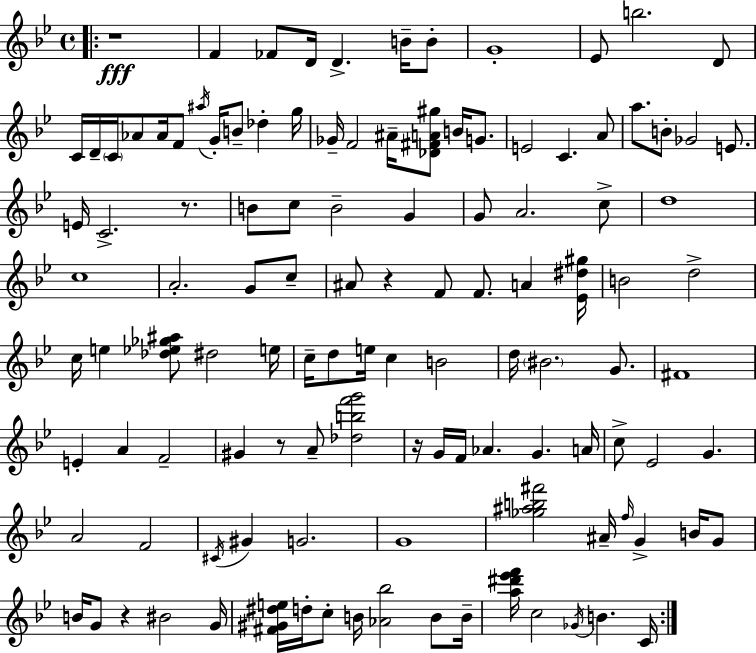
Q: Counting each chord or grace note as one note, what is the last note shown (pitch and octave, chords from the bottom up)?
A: C4